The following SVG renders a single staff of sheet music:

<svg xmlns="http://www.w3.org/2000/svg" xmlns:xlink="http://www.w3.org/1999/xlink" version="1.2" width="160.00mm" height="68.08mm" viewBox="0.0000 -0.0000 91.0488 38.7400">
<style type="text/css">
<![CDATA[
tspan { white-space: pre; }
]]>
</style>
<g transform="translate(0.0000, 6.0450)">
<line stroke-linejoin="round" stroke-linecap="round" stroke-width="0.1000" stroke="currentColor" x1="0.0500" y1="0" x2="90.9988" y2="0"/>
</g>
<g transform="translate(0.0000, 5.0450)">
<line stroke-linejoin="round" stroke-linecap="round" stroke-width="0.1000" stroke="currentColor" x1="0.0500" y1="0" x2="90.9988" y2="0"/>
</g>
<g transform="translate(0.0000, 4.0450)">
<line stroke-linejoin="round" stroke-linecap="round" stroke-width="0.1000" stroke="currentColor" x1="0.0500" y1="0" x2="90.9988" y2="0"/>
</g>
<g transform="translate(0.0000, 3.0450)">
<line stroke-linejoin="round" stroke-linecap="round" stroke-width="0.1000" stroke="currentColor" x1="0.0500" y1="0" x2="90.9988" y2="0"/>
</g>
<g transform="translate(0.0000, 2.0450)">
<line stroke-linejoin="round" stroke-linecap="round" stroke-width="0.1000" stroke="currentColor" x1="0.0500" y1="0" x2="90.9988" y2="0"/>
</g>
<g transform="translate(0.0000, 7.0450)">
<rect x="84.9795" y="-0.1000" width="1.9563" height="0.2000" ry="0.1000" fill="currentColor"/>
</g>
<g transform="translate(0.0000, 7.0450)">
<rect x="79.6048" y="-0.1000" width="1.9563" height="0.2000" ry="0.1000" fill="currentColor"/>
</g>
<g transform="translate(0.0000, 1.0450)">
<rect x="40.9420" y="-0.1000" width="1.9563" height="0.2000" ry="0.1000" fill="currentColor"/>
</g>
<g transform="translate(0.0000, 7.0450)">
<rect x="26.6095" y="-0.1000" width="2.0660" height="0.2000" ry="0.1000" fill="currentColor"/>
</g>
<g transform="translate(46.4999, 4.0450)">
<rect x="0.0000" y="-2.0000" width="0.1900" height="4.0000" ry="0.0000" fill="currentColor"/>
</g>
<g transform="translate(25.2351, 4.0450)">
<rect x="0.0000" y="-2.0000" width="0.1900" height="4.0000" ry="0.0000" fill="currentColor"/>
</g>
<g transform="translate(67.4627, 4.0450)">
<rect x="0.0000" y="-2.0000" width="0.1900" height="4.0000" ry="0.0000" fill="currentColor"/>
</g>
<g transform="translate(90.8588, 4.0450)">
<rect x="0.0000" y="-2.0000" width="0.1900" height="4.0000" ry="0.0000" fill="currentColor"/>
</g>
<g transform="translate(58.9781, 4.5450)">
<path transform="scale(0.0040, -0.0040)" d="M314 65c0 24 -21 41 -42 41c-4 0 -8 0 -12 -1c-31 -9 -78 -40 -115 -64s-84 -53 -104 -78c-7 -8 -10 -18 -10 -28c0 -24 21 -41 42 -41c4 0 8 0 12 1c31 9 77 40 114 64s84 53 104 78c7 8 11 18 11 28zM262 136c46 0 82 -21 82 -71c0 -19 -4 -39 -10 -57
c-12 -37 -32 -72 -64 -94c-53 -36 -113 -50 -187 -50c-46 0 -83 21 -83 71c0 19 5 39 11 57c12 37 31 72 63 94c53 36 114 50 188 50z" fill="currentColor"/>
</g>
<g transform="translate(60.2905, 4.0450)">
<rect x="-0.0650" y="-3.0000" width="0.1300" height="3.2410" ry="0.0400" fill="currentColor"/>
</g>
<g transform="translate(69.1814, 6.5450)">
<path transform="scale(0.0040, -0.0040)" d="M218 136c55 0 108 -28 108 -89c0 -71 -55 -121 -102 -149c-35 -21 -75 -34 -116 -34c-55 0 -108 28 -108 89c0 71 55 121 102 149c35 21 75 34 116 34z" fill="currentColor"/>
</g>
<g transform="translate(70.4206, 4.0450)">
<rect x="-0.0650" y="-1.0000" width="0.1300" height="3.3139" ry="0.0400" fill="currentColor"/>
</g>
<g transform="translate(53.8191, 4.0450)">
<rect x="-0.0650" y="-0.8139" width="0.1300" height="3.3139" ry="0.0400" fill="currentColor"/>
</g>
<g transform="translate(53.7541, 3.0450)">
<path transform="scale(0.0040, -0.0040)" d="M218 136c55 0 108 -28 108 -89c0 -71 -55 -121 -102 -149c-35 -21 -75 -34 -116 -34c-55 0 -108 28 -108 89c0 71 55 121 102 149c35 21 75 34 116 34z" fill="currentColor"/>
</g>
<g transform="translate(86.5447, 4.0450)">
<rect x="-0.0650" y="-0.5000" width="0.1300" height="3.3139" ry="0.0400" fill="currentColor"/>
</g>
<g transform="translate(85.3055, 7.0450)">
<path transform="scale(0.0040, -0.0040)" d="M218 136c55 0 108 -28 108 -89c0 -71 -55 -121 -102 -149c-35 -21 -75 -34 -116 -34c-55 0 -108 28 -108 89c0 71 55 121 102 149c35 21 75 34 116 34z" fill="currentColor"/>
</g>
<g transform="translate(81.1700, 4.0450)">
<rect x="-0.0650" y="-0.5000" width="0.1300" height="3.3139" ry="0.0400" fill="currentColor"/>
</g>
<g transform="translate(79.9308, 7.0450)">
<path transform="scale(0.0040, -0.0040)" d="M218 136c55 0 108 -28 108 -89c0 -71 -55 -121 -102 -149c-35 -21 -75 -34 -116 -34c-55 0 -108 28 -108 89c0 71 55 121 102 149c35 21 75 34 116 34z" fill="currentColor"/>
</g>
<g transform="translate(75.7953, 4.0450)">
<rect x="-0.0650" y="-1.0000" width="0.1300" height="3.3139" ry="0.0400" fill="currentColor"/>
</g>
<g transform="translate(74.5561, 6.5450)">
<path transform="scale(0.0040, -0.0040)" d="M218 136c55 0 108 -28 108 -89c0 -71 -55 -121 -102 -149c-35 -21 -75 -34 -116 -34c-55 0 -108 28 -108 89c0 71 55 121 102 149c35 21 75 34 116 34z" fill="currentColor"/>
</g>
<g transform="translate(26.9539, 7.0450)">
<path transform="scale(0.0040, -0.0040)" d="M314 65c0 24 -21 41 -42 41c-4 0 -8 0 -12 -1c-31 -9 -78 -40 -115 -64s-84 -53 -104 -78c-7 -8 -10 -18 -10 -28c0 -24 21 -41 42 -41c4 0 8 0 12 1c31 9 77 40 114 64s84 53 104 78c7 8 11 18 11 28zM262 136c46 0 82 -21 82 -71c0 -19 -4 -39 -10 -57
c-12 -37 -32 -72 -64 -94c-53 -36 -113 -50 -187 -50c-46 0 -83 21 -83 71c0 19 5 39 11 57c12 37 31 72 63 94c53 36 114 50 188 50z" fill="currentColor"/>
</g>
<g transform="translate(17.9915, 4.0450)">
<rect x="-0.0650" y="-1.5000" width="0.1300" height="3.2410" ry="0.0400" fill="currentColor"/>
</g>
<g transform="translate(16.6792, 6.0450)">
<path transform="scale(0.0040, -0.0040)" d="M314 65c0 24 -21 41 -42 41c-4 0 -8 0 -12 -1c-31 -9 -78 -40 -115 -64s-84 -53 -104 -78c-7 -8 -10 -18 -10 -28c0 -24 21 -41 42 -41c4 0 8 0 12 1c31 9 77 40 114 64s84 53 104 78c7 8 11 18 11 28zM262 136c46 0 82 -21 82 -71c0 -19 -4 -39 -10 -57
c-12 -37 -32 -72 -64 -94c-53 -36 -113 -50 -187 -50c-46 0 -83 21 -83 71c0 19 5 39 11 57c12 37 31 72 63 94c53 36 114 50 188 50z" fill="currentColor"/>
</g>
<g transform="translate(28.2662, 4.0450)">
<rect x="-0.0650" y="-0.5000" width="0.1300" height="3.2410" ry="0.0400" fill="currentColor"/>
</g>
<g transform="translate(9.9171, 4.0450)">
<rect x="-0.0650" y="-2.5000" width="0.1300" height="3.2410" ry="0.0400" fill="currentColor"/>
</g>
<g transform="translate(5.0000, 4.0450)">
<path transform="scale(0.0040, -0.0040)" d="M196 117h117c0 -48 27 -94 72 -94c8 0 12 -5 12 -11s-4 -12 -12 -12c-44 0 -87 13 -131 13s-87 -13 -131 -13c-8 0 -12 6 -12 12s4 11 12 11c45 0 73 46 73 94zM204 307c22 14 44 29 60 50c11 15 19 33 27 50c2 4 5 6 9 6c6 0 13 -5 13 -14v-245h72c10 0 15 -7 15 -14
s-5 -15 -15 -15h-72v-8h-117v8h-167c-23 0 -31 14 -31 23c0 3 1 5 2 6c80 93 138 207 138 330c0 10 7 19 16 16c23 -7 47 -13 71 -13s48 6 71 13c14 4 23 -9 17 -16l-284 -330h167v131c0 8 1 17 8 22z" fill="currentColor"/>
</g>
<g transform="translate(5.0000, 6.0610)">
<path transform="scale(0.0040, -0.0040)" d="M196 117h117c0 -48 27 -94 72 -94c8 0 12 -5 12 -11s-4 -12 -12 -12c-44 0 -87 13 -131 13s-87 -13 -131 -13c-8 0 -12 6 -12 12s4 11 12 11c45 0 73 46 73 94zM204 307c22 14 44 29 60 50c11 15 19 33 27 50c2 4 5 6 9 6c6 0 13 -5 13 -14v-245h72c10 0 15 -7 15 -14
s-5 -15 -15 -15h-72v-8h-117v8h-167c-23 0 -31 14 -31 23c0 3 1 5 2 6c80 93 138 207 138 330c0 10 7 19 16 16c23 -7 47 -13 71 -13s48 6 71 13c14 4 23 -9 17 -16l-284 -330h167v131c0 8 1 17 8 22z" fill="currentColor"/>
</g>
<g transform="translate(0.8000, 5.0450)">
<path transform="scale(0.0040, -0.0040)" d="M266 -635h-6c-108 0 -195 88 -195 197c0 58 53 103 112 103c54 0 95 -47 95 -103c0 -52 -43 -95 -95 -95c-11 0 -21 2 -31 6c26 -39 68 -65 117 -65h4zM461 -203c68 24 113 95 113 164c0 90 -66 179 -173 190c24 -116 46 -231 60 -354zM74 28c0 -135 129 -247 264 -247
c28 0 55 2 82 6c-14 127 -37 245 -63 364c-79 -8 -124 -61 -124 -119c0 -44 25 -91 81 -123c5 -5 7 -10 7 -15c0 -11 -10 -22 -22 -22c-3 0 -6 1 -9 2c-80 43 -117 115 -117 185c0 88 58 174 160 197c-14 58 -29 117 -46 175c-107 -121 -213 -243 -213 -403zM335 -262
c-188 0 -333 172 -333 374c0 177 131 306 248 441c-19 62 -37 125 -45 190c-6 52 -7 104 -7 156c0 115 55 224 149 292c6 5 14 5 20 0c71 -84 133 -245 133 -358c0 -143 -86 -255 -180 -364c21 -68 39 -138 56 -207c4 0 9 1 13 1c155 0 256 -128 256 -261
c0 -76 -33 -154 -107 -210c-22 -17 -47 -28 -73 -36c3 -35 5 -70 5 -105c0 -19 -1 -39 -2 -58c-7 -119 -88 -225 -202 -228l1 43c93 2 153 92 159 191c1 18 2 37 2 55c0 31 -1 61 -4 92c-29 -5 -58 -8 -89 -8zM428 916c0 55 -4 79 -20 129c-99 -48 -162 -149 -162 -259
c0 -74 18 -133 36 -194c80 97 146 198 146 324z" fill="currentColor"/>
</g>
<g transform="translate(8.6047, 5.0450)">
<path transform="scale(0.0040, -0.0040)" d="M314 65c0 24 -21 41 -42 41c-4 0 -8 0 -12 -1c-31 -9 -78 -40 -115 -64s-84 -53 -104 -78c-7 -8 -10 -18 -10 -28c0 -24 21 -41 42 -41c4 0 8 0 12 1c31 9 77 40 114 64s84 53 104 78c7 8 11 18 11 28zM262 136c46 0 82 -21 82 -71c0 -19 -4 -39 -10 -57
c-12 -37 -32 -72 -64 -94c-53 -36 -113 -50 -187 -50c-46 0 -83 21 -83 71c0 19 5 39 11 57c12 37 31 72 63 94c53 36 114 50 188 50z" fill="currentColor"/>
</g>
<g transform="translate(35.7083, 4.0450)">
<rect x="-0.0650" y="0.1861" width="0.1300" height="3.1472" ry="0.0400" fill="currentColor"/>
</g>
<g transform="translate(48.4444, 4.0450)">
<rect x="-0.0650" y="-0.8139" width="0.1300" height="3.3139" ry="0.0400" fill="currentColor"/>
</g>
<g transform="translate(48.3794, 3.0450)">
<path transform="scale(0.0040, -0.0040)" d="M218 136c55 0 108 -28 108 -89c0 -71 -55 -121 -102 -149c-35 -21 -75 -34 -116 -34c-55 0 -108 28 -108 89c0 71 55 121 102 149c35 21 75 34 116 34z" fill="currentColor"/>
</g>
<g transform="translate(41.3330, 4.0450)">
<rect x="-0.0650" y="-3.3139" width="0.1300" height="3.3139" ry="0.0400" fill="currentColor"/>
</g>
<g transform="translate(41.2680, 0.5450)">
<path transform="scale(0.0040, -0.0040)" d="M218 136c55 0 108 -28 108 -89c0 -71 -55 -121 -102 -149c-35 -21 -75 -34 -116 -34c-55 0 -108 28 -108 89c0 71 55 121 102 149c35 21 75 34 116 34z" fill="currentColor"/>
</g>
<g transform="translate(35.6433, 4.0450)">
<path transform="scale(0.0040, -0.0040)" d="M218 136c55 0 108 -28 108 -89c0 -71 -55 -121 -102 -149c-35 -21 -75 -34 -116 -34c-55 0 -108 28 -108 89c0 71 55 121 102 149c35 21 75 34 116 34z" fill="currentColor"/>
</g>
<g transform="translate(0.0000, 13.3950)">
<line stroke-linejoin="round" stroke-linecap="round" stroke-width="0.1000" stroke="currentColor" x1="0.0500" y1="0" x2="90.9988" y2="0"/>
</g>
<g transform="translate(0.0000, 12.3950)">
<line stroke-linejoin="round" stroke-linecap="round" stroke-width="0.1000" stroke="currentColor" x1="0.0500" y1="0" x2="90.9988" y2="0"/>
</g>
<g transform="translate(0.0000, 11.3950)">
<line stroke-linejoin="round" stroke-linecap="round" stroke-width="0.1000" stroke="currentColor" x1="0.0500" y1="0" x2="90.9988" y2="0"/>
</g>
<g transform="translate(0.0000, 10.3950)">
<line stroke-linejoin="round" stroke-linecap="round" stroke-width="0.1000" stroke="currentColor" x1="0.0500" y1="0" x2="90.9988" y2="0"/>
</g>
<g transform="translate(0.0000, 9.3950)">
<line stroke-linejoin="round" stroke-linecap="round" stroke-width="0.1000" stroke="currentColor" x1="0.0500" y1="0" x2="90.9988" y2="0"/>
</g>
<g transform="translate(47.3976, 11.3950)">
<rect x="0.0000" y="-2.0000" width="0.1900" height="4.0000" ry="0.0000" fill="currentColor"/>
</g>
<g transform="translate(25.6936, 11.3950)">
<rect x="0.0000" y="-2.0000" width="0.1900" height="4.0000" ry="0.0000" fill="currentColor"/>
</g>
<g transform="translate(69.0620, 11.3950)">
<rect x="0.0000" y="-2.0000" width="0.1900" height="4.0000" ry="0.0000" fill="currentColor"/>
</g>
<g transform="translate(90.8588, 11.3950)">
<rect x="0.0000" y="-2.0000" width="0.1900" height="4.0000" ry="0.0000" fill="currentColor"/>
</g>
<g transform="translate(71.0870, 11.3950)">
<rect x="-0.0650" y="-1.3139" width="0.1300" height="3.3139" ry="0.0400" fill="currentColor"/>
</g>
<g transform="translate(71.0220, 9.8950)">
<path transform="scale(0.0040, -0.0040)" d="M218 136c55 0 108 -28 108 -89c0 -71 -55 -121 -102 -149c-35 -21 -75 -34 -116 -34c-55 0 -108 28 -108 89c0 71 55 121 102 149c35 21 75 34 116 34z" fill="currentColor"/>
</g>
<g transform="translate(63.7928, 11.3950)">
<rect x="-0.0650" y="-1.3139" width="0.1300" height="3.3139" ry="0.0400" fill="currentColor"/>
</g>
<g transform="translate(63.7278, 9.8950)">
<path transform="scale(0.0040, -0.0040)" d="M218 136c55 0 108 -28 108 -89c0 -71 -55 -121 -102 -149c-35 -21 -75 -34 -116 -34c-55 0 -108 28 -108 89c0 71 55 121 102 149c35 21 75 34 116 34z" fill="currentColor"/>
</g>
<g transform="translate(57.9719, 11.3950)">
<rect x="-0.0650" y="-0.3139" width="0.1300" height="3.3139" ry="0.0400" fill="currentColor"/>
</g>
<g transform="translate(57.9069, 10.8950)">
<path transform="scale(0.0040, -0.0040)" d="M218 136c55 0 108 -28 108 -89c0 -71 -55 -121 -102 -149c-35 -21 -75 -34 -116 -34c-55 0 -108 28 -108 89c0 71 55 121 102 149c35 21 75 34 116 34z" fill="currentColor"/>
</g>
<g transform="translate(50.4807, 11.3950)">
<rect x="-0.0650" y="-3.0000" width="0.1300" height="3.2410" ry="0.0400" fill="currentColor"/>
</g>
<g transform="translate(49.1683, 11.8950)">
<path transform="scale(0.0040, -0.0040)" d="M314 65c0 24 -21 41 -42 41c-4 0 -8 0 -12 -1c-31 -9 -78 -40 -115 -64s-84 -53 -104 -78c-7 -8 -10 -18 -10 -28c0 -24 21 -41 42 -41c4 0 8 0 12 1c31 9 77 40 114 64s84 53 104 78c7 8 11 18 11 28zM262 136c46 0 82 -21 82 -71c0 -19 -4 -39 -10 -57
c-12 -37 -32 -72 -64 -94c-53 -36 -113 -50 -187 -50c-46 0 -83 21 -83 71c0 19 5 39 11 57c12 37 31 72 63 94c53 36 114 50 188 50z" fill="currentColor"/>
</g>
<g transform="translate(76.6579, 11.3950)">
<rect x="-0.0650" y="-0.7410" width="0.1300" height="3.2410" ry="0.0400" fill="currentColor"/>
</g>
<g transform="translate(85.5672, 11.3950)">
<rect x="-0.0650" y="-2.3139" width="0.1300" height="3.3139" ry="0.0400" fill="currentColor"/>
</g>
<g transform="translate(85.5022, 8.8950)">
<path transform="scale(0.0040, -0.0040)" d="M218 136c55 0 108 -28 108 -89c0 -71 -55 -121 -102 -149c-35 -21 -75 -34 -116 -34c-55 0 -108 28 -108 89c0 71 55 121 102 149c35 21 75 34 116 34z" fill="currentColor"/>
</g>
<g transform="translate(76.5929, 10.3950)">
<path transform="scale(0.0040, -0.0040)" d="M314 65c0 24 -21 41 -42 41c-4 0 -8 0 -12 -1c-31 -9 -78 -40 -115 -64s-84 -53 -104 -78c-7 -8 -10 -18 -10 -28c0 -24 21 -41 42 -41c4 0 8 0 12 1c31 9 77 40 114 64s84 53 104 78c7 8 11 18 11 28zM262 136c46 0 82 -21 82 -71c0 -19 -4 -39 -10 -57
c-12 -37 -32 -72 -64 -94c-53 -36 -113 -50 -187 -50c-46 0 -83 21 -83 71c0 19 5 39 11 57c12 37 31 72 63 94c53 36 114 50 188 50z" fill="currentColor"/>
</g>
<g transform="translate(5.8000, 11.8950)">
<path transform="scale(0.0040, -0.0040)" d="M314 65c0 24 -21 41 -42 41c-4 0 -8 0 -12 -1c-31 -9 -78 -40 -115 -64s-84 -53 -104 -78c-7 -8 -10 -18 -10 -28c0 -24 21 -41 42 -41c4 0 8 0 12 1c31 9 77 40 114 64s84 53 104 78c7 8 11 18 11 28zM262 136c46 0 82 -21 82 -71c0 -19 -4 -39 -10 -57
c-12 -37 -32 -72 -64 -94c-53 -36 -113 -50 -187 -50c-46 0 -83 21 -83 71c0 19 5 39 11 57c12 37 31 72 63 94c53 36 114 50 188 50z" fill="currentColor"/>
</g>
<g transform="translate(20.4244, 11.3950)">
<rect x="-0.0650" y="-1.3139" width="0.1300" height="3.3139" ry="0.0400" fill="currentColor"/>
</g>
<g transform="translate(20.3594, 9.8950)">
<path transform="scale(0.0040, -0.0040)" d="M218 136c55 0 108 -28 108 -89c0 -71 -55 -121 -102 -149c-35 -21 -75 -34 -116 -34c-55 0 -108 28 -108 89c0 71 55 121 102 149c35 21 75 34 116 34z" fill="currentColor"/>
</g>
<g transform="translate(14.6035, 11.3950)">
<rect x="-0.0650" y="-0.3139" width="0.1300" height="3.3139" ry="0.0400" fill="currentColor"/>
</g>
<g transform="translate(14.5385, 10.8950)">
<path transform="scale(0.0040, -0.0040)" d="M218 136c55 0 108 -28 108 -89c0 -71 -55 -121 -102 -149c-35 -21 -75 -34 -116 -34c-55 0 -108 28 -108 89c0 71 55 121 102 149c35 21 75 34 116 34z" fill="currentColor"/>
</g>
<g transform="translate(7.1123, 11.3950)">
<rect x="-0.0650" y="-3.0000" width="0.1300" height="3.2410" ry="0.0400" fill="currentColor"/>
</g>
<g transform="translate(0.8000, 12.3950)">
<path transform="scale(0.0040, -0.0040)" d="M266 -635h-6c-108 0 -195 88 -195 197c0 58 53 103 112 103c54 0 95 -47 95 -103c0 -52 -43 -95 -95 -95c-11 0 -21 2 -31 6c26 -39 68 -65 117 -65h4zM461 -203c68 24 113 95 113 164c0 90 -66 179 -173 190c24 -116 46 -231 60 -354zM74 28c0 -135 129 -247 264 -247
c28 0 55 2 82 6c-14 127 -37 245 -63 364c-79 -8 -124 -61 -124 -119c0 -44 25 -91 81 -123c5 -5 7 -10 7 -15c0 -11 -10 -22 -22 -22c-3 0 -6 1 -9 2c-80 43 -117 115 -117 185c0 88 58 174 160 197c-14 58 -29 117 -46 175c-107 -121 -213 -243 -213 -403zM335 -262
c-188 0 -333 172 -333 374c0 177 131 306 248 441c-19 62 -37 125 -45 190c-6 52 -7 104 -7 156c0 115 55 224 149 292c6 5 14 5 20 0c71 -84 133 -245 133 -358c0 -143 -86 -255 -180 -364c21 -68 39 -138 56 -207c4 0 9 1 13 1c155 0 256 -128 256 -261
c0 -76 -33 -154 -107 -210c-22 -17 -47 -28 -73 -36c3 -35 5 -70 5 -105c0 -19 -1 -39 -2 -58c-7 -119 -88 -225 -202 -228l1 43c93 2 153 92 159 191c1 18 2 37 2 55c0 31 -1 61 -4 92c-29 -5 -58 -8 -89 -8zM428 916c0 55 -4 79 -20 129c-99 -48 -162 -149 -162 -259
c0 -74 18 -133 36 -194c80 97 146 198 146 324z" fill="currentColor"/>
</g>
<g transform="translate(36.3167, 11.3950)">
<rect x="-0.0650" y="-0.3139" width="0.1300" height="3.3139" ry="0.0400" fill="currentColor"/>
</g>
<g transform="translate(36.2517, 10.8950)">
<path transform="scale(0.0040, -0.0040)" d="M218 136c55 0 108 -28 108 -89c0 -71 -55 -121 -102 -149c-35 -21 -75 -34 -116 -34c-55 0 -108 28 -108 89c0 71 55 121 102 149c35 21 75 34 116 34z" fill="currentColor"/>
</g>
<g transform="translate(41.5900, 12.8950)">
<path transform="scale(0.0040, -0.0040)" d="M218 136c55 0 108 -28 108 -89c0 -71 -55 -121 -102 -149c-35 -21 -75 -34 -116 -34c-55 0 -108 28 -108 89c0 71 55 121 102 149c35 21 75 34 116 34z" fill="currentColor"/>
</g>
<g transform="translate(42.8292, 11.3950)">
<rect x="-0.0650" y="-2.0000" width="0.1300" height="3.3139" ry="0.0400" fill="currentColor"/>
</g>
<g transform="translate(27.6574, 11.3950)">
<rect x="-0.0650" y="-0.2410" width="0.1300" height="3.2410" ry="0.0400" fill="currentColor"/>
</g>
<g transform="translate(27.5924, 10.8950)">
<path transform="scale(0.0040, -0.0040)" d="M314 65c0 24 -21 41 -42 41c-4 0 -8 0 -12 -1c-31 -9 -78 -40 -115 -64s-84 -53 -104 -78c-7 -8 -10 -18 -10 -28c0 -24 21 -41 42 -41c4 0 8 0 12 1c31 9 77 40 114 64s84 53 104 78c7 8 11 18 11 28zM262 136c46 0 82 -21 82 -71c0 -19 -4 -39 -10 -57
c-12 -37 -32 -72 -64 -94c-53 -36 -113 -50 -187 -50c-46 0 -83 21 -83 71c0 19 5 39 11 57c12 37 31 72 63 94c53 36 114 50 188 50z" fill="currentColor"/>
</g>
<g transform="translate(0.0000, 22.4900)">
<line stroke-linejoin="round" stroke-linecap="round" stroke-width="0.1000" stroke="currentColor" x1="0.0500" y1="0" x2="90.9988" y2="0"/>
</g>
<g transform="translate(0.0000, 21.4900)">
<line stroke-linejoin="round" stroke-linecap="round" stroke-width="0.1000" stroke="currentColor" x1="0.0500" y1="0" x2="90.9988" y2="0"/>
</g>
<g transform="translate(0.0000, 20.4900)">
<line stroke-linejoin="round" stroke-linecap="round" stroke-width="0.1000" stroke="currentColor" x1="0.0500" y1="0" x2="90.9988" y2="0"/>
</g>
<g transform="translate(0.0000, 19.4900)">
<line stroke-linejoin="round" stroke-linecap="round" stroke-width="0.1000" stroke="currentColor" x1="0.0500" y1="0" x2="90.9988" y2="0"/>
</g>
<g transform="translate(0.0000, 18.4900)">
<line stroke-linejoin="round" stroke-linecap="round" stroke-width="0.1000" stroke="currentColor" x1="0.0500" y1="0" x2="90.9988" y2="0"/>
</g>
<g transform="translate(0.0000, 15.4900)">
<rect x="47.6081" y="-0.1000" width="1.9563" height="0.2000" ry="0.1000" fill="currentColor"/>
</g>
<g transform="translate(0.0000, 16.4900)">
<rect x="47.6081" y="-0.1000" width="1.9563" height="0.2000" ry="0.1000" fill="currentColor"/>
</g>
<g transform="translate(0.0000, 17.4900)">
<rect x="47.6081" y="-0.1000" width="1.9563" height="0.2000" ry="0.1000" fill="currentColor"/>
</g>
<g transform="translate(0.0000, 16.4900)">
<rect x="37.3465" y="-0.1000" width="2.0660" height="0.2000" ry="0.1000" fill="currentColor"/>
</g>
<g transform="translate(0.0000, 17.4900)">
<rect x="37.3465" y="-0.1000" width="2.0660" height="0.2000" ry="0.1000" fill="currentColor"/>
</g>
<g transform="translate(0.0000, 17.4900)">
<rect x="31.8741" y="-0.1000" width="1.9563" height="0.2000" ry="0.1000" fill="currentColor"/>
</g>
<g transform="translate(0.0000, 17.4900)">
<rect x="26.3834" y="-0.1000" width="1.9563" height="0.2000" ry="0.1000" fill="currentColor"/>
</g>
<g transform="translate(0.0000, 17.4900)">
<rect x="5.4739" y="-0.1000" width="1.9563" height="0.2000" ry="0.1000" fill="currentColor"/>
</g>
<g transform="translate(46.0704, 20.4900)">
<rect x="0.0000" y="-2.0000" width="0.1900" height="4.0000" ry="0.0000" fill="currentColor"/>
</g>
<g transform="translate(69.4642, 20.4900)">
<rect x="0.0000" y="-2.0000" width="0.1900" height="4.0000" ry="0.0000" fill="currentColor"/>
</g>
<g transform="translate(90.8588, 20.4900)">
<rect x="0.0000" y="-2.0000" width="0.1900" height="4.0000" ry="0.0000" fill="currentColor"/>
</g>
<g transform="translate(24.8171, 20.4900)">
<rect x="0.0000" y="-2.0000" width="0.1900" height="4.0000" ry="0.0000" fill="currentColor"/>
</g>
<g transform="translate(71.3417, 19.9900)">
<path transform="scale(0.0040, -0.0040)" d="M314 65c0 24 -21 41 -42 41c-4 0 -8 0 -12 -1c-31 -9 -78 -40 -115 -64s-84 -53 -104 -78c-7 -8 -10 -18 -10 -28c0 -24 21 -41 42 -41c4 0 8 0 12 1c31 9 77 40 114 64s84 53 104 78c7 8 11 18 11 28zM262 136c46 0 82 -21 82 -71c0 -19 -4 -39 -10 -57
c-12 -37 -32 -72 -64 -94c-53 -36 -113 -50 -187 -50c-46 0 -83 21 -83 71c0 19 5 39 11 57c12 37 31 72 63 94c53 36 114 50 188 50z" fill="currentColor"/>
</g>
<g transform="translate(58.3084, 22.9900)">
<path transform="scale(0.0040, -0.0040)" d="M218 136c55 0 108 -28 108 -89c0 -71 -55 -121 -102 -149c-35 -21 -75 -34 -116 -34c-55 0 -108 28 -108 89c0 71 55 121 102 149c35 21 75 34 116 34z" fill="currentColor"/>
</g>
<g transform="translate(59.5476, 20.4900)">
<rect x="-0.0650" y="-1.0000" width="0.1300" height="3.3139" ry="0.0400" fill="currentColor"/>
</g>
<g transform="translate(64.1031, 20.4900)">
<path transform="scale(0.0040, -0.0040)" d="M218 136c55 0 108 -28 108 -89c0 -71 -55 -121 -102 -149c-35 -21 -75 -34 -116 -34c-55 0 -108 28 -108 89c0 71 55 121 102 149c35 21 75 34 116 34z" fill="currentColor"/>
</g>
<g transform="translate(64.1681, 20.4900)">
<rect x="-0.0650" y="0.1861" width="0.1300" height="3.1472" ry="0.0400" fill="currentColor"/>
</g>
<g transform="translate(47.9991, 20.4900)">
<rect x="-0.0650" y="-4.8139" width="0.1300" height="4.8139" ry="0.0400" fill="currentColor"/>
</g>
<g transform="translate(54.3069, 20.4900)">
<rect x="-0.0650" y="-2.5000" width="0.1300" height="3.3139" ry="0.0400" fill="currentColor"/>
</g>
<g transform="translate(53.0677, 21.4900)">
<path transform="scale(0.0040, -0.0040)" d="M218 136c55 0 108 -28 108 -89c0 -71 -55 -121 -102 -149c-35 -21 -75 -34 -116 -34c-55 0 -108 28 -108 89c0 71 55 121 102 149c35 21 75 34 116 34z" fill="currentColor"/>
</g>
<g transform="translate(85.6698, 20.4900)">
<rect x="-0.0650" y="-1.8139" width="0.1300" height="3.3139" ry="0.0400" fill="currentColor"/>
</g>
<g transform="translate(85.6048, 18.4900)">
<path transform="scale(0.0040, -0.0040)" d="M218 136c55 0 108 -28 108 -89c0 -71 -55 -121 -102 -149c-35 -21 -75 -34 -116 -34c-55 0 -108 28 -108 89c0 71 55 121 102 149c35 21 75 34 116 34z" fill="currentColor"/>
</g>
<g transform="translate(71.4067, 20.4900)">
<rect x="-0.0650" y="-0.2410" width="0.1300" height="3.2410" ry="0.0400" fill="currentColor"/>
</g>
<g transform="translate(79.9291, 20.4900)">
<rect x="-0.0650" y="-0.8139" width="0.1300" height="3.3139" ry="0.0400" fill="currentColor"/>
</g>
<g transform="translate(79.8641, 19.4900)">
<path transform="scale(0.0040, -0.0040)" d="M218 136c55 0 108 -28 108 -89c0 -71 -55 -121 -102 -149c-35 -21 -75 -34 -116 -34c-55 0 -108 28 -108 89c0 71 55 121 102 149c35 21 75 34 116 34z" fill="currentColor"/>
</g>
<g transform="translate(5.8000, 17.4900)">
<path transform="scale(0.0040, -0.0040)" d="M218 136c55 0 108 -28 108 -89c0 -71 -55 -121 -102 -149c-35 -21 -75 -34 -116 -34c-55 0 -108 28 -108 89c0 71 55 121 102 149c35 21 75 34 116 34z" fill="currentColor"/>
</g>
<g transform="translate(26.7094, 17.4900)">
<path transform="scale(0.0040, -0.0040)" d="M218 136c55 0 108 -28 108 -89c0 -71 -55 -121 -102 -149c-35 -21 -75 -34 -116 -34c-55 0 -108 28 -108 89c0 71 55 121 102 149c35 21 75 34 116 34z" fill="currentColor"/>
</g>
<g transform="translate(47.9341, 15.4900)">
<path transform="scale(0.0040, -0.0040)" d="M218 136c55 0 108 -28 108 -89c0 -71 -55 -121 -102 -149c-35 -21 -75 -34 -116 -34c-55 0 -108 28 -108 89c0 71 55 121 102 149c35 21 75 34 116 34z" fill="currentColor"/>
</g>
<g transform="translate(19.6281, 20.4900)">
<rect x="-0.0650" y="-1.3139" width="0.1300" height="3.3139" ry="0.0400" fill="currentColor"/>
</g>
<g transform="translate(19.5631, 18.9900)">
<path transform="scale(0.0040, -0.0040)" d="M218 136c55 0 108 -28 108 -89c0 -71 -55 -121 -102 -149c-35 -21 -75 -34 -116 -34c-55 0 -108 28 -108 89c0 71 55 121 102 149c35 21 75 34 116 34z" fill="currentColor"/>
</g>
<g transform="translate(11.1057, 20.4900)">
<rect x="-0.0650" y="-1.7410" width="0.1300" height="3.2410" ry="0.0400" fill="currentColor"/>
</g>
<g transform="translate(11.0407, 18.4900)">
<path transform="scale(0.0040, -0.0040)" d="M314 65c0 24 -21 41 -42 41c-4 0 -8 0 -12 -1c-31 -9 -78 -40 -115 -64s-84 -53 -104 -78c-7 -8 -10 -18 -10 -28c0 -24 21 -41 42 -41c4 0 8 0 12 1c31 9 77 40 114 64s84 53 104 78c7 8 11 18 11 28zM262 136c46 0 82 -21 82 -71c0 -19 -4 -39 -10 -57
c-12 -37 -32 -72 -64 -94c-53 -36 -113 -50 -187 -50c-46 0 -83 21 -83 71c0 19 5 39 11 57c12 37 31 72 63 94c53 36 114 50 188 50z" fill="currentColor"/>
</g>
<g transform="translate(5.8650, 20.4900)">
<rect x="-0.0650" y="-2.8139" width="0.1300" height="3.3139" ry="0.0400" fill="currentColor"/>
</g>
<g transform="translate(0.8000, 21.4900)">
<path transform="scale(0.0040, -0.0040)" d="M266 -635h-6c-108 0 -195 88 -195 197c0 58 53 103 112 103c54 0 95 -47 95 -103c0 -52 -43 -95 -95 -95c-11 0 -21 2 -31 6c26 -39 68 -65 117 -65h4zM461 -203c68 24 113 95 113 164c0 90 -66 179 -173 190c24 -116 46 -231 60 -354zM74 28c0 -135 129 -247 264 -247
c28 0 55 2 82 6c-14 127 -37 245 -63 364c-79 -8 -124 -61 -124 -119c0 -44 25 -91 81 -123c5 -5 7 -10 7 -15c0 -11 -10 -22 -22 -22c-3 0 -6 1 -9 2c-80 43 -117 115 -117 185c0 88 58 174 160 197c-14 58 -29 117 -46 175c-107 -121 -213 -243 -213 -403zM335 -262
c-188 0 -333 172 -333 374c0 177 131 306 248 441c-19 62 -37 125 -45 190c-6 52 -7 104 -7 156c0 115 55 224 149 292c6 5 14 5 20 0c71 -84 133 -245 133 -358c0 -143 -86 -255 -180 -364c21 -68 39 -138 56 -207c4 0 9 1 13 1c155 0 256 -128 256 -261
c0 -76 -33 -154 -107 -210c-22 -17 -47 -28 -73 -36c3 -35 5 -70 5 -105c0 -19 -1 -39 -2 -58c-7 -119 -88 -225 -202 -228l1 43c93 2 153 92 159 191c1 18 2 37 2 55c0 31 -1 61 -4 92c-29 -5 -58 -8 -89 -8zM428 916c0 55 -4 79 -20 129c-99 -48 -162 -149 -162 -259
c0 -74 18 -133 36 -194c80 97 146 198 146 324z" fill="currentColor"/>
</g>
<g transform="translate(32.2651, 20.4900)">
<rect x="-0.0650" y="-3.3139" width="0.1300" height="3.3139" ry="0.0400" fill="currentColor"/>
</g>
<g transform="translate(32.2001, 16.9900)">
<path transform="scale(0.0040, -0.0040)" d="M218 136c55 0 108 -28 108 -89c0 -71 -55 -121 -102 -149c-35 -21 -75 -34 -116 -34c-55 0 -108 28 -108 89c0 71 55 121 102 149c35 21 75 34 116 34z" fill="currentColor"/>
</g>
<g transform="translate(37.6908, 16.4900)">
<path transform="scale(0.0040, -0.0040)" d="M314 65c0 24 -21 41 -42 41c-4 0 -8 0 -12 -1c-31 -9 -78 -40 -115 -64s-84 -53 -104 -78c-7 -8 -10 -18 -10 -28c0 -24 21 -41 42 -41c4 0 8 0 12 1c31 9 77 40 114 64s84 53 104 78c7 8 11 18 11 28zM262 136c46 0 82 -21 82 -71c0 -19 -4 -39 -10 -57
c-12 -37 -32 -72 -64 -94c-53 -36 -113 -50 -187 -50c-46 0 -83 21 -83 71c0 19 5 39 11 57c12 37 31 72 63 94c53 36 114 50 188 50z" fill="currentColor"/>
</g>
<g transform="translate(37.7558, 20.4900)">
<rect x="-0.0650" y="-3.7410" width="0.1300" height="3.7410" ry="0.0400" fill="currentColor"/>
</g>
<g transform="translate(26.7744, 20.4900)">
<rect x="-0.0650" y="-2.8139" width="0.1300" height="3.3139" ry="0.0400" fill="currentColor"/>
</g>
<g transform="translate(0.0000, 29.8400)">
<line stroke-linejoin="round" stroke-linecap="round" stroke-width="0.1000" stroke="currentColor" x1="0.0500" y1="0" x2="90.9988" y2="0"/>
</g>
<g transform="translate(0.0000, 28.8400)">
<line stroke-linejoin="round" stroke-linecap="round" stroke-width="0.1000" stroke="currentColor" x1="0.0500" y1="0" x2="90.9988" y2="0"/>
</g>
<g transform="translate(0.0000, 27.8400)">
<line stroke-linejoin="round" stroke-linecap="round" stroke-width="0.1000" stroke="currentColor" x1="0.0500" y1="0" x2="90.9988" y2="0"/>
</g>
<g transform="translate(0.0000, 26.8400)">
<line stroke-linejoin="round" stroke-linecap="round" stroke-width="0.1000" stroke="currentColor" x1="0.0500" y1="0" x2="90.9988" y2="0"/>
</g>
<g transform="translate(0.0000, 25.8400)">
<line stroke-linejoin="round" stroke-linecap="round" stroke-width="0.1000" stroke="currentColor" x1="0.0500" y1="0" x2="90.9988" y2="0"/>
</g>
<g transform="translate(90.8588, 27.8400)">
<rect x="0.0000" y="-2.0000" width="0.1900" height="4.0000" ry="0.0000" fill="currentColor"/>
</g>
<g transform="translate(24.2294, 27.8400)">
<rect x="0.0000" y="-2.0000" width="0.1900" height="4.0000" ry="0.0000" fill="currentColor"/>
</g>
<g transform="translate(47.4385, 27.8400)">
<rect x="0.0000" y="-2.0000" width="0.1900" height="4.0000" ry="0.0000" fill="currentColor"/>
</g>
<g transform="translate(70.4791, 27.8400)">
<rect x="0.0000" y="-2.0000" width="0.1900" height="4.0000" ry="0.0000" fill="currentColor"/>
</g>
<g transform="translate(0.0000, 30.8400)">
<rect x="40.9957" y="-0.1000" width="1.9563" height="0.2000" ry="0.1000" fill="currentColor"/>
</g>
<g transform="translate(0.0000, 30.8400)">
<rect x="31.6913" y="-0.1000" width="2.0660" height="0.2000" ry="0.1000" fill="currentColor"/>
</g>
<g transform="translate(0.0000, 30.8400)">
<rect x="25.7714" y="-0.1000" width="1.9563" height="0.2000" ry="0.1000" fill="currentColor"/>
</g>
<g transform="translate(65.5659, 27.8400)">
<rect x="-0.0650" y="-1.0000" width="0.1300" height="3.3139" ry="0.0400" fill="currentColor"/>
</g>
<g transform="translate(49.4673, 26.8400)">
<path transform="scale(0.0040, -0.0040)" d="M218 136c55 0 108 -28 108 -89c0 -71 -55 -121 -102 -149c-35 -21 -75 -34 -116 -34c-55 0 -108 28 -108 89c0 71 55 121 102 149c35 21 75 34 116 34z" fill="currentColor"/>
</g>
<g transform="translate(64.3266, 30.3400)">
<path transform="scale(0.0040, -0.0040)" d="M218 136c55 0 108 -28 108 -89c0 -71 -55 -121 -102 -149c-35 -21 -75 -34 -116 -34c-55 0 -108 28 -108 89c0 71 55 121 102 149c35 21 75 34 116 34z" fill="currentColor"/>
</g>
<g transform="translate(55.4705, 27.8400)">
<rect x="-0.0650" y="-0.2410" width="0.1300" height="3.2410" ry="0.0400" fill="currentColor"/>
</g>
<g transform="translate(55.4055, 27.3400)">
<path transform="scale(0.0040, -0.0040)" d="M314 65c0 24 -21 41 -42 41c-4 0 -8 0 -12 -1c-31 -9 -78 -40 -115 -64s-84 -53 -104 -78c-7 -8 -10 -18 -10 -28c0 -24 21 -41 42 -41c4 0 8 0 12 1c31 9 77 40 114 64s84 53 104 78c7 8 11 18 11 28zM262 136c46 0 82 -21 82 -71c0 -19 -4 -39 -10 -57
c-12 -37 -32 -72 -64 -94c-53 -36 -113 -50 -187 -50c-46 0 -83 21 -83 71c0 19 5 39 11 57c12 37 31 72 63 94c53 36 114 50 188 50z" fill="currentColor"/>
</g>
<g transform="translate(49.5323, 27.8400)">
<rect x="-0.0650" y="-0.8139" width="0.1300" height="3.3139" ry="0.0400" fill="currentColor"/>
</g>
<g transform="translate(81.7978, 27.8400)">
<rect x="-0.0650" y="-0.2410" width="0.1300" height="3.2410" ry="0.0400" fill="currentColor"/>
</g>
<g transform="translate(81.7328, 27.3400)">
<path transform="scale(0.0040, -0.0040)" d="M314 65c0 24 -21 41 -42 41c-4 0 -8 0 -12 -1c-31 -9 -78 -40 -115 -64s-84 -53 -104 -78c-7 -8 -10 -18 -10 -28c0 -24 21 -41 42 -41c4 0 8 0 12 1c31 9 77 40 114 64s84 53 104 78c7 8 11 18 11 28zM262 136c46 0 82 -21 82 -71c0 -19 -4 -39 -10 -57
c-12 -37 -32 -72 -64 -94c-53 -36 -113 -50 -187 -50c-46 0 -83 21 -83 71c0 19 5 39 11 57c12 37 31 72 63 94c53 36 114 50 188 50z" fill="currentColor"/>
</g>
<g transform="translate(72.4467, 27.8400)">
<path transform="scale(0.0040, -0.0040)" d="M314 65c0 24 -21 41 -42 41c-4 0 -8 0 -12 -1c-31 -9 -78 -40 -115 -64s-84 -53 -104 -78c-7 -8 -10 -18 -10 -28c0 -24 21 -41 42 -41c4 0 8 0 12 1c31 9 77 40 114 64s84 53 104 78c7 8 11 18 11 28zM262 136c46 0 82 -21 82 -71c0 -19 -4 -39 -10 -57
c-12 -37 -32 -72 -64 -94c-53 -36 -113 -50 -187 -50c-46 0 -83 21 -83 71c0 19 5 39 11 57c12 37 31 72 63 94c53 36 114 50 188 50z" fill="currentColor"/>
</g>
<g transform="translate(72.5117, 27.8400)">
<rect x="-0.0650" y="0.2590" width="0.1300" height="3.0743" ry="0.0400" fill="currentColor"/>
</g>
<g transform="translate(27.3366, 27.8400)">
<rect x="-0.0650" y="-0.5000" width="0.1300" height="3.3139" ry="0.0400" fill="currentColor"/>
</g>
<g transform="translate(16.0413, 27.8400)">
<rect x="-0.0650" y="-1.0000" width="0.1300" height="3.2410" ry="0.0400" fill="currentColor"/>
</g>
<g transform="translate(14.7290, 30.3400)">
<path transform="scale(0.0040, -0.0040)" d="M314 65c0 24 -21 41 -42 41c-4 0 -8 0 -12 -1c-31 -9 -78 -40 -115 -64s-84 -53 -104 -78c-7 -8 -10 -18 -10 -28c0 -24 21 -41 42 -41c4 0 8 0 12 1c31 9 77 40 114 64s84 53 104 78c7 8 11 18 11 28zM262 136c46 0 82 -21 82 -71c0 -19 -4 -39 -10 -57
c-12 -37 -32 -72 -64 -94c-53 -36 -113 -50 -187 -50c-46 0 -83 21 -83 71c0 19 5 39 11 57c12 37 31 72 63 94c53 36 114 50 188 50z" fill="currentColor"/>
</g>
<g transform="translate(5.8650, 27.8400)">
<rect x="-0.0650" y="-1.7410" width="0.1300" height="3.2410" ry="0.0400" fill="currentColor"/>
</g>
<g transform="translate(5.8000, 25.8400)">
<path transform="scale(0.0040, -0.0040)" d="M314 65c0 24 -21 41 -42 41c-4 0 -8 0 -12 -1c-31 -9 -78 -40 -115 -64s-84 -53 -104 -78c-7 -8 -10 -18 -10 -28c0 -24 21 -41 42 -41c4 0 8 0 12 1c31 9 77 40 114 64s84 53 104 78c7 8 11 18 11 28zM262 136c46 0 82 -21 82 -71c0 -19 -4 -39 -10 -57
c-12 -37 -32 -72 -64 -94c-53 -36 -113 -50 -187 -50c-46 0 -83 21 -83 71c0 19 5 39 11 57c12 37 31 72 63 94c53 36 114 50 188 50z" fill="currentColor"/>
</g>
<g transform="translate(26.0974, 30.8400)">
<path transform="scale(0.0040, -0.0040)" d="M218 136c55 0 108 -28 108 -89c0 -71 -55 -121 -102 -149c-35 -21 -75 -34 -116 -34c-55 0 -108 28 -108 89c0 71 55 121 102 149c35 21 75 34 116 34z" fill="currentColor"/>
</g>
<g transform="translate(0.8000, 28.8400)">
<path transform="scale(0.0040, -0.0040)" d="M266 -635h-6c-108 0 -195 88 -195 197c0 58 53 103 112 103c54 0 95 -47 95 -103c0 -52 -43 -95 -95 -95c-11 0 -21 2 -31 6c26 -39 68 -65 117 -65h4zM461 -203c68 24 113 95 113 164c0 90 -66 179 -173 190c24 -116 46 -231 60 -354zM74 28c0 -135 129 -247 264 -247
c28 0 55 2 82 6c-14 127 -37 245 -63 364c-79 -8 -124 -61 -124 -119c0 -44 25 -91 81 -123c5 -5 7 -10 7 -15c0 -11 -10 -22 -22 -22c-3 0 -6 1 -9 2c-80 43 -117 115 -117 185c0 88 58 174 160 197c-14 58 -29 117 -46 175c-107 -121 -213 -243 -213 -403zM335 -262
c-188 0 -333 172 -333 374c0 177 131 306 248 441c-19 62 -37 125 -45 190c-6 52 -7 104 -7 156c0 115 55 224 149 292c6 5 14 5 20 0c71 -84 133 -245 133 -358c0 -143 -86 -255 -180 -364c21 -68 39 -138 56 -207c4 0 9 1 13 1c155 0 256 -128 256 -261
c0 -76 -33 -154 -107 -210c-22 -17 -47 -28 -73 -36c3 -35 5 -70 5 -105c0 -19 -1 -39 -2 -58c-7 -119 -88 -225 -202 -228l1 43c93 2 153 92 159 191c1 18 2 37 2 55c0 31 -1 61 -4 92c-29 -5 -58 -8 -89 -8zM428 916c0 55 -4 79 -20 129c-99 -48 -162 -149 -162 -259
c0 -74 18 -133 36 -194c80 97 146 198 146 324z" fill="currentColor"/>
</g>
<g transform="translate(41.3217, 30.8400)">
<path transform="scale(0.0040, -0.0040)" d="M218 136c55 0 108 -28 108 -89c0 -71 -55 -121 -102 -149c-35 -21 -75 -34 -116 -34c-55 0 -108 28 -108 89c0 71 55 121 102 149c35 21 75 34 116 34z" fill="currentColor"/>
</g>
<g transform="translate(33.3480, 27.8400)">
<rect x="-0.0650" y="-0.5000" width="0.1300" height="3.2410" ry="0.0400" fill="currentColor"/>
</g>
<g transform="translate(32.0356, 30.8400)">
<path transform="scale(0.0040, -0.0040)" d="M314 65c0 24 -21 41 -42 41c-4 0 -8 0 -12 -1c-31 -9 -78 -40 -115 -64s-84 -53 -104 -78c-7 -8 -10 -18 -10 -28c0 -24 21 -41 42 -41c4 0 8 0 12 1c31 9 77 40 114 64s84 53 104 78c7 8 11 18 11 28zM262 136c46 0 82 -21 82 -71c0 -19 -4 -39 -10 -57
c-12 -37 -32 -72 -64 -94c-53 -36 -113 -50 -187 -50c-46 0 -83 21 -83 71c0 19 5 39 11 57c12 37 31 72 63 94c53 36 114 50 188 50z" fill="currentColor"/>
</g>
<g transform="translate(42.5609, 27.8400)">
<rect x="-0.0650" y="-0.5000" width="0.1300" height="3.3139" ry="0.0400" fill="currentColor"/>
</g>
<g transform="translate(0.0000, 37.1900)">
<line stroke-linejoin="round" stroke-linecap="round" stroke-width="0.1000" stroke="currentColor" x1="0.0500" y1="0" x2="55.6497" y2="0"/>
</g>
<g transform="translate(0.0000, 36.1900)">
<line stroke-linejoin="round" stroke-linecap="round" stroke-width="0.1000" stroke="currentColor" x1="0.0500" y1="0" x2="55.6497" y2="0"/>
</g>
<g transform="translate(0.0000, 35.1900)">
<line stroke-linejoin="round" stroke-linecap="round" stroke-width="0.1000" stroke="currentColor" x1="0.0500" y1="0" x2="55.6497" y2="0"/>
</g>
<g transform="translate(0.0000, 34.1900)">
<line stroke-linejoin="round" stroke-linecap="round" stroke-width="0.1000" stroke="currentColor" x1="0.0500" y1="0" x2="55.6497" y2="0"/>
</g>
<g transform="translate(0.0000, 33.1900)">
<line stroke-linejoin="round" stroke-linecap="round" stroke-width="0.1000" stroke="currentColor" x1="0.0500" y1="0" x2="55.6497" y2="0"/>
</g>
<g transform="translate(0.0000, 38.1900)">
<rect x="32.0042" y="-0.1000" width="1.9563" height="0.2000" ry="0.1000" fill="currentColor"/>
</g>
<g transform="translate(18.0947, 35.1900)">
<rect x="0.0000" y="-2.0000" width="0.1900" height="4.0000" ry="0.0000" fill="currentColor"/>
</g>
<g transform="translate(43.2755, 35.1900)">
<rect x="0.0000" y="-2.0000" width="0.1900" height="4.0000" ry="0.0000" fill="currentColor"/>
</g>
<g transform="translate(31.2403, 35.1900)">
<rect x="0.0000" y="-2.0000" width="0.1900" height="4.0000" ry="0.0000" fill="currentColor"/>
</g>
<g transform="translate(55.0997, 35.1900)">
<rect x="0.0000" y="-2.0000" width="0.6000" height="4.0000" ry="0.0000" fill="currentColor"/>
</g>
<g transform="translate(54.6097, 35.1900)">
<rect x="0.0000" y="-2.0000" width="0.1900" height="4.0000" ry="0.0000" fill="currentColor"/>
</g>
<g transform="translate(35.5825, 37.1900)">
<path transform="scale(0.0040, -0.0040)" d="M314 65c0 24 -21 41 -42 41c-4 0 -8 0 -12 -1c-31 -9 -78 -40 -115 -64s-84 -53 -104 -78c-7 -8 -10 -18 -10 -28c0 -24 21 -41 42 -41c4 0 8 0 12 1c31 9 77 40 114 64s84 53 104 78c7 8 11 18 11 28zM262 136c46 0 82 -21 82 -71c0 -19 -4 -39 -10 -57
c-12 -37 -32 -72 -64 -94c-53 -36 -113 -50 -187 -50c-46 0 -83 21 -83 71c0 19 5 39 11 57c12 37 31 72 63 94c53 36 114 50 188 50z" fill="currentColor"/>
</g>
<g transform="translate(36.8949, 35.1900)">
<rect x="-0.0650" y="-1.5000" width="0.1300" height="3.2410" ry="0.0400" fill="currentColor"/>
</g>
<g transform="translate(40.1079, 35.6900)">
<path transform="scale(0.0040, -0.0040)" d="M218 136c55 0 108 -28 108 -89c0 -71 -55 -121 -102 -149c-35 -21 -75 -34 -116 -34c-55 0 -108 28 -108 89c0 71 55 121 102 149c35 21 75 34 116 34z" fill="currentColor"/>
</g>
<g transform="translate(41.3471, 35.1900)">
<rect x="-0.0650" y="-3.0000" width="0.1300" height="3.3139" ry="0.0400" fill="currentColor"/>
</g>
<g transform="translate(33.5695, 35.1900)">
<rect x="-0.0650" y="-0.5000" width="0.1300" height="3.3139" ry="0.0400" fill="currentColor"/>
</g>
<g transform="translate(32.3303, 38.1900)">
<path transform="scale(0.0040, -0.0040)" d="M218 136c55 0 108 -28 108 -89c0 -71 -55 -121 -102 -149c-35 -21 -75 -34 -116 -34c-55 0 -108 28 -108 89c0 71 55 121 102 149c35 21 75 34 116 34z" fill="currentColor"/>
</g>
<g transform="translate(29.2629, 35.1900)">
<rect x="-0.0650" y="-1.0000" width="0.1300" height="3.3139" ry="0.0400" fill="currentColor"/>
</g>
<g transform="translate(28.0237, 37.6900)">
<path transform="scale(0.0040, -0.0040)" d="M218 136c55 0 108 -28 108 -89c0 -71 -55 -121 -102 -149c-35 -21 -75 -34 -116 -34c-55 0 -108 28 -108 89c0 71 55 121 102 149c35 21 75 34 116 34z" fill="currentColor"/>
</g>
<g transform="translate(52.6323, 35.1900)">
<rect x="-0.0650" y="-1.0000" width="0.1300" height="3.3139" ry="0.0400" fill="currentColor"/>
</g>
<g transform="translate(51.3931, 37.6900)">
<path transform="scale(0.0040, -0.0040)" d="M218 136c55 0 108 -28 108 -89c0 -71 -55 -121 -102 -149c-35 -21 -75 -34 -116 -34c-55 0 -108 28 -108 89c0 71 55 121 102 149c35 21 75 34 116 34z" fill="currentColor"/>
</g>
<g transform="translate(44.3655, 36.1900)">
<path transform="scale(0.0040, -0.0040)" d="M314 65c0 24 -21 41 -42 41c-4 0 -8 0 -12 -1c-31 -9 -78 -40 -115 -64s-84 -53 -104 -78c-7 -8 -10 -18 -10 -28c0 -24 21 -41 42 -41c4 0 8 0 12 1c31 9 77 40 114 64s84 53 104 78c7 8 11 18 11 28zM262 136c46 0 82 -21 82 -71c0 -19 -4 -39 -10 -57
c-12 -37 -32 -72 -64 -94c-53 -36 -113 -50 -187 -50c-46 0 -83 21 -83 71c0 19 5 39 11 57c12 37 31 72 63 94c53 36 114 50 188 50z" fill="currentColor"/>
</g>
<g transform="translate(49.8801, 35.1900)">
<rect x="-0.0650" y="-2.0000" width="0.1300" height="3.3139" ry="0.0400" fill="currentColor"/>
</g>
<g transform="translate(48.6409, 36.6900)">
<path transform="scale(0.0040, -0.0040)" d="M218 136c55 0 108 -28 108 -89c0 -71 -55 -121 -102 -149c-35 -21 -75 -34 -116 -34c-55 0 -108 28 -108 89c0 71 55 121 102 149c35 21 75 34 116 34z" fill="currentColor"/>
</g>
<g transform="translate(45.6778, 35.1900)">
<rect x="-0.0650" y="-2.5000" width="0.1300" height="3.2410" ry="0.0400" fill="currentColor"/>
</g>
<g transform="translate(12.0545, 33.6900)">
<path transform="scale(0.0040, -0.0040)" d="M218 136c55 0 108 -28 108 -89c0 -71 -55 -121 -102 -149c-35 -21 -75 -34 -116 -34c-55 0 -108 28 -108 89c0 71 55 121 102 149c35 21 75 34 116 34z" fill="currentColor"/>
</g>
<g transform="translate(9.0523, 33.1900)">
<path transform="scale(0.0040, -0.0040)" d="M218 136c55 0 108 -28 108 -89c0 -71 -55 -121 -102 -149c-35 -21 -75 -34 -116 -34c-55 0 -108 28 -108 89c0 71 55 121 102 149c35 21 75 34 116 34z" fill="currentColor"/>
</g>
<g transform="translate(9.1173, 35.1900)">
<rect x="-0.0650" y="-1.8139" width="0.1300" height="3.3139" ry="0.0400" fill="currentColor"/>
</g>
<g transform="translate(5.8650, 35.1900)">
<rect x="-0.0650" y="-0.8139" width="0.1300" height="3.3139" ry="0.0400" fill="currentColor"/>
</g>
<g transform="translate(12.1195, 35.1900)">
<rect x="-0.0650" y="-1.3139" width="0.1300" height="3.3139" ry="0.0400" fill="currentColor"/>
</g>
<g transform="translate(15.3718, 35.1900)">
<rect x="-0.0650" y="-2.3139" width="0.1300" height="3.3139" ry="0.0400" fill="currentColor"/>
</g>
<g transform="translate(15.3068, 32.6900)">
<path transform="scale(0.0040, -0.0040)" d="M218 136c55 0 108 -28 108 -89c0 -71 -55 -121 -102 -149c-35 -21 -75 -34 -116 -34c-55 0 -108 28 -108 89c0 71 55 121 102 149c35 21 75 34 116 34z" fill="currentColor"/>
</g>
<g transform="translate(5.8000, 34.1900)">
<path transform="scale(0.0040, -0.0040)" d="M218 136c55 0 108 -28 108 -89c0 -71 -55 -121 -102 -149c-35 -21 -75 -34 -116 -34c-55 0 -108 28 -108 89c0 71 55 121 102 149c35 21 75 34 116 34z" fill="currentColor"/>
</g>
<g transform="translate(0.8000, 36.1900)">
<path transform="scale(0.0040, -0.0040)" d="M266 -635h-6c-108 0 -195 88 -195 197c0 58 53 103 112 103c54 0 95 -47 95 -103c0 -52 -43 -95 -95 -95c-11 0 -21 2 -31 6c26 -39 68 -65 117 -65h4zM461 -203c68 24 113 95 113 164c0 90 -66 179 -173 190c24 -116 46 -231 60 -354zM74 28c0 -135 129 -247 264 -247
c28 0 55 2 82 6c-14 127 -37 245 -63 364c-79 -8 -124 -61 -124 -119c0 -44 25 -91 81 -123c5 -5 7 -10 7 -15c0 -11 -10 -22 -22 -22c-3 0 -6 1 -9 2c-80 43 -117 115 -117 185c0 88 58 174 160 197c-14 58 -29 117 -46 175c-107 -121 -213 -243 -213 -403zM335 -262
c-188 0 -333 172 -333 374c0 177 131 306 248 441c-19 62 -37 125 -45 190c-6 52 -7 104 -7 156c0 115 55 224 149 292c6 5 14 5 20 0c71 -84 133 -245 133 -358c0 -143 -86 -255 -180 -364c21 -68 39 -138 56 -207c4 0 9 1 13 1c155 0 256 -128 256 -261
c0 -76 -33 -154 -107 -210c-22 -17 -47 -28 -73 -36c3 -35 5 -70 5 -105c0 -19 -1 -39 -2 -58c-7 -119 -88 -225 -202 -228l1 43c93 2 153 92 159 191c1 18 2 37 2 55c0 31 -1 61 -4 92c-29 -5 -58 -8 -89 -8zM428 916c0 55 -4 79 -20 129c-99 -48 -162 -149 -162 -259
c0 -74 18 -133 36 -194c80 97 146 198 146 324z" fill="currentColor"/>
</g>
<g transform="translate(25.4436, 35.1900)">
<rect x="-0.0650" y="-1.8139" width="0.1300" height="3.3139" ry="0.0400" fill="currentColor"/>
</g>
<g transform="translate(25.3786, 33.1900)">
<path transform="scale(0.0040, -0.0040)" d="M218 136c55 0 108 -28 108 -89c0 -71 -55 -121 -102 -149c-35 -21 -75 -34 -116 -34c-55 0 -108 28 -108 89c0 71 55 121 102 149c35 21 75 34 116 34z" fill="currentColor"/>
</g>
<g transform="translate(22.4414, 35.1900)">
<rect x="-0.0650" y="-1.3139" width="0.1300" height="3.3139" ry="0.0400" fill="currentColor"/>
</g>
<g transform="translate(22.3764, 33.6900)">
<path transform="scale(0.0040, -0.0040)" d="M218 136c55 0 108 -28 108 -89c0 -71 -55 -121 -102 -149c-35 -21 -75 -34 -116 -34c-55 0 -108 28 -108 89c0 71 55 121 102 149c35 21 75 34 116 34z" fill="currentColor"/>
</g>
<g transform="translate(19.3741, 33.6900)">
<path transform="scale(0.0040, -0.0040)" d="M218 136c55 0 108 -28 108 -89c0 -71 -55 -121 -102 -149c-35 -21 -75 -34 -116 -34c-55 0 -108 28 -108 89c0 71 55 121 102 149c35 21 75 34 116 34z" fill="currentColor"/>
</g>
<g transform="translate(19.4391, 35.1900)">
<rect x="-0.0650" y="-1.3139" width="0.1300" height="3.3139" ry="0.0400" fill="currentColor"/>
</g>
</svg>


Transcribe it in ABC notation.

X:1
T:
M:4/4
L:1/8
K:C
G4 E4 | C4 B2 b2 | d2 d2 A4 | D2 D2 C2 C2 |
A4 c2 e2 | c4 c2 F2 | A4 c2 e2 | e2 d4 g2 |
a2 f4 e2 | a2 b2 c'4 | e'2 G2 D2 B2 | c4 d2 f2 |
f4 D4 | C2 C4 C2 | d2 c4 D2 | B4 c4 |
d2 f2 e2 g2 | e2 e2 f2 D2 | C2 E4 A2 | G4 F2 D2 |]